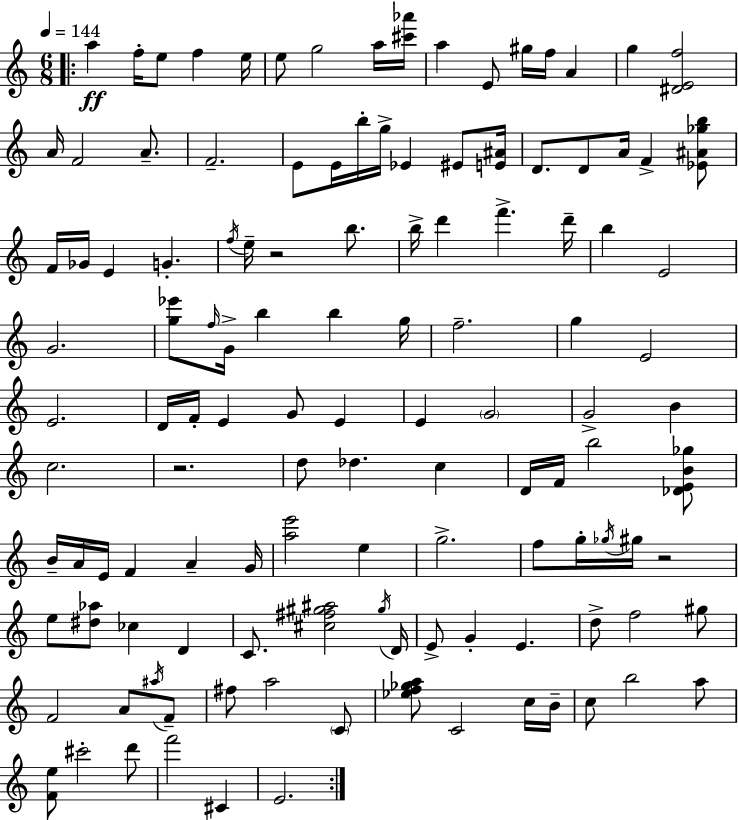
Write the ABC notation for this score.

X:1
T:
M:6/8
L:1/8
Q:1/4=144
K:C
|: !ff!a2 .f/2 e f2 e/2 | e g4 a/2 [^c'_a']/2 | a2 E ^g/2 f/2 A2 | g2 [^DEf]4 |
A/2 F4 !tenuto!A3/2 | !tenuto!F6 | E E/2 .b/2 !accent!g/2 _E2 ^E [=E^A]/2 | D3/2 D A/2 !accent!F2 [_E^A_gb] |
F/2 _G/2 E2 .=G3 | {/f/2} !tenuto!e/2 z4 b3/2 | !accent!b/2 d'2 !accent!f'3 !tenuto!d'/2 | b2 E4 |
G6 | [g_e'] {f/2} !accent!G/2 b2 b2 g/2 | !tenuto!f6 | g2 E4 |
E6 | D/2 .F/2 E2 G E2 | E2 G4 | !accent!G4 B2 |
c6 | z6 | d _d3 c2 | D/2 F/2 b4 [_DEB_g] |
!tenuto!B/2 A/2 E/2 F2 !tenuto!A2 G/2 | [ae']4 e2 | !accent!g6 | f .g/2 {/_g/2} ^g/2 z4 |
e [^d_a] _c2 =D2 | C3/2 [^c^f^g^a]4 {/^g/2} D/2 | !accent!E .G2 E3 | !accent!d f4 ^g |
F4 A {/^a/2} !tenuto!F | ^f a4 C | [_ef_ga] C4 c/2 !tenuto!B/2 | c b4 a |
[Fe] .^c'4 d' | f'4 ^C2 | E6 :|